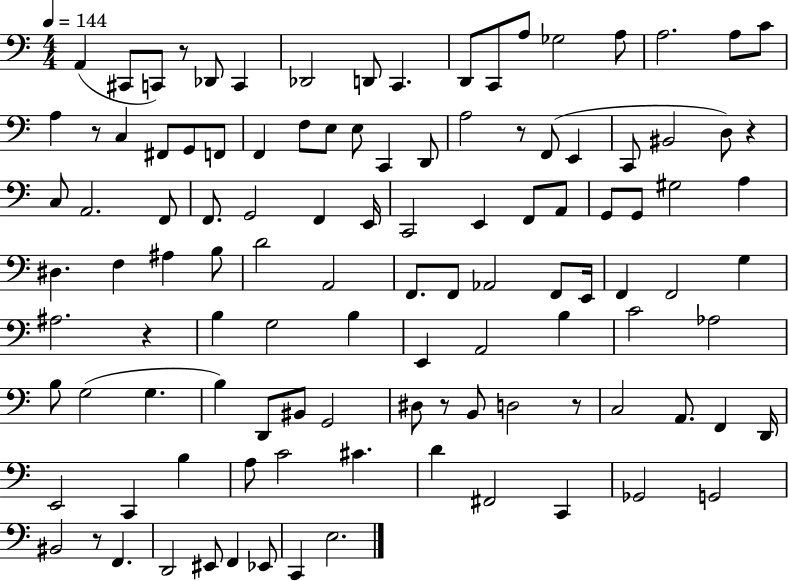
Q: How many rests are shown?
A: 8